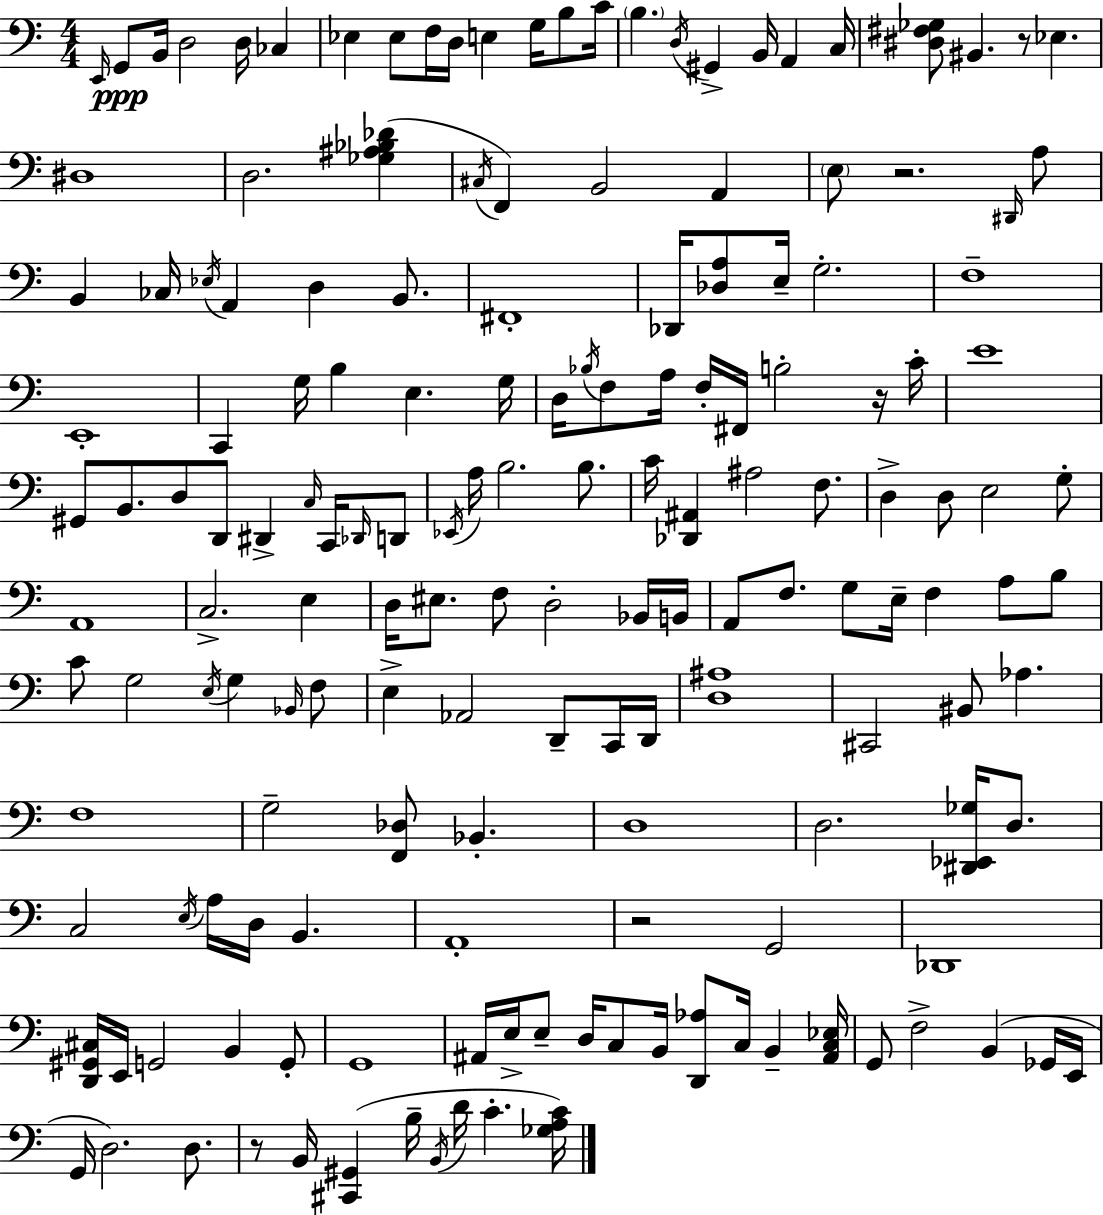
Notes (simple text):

{E2/s} G2/e B2/s D3/h D3/s Cb3/q Eb3/q Eb3/e F3/s D3/s E3/q G3/s B3/e C4/s B3/q. {D3/s} G#2/q B2/s A2/q C3/s [D#3,F#3,Gb3]/e B#2/q. R/e Eb3/q. D#3/w D3/h. [Gb3,A#3,Bb3,Db4]/q {C#3/s} F2/q B2/h A2/q E3/e R/h. {D#2/s} A3/e B2/q Cb3/s {Eb3/s} A2/q D3/q B2/e. F#2/w Db2/s [Db3,A3]/e E3/s G3/h. F3/w E2/w C2/q G3/s B3/q E3/q. G3/s D3/s {Bb3/s} F3/e A3/s F3/s F#2/s B3/h R/s C4/s E4/w G#2/e B2/e. D3/e D2/e D#2/q {C3/s} C2/s {Db2/s} D2/e {Eb2/s} A3/s B3/h. B3/e. C4/s [Db2,A#2]/q A#3/h F3/e. D3/q D3/e E3/h G3/e A2/w C3/h. E3/q D3/s E#3/e. F3/e D3/h Bb2/s B2/s A2/e F3/e. G3/e E3/s F3/q A3/e B3/e C4/e G3/h {E3/s} G3/q {Bb2/s} F3/e E3/q Ab2/h D2/e C2/s D2/s [D3,A#3]/w C#2/h B#2/e Ab3/q. F3/w G3/h [F2,Db3]/e Bb2/q. D3/w D3/h. [D#2,Eb2,Gb3]/s D3/e. C3/h {E3/s} A3/s D3/s B2/q. A2/w R/h G2/h Db2/w [D2,G#2,C#3]/s E2/s G2/h B2/q G2/e G2/w A#2/s E3/s E3/e D3/s C3/e B2/s [D2,Ab3]/e C3/s B2/q [A#2,C3,Eb3]/s G2/e F3/h B2/q Gb2/s E2/s G2/s D3/h. D3/e. R/e B2/s [C#2,G#2]/q B3/s {B2/s} D4/s C4/q. [Gb3,A3,C4]/s